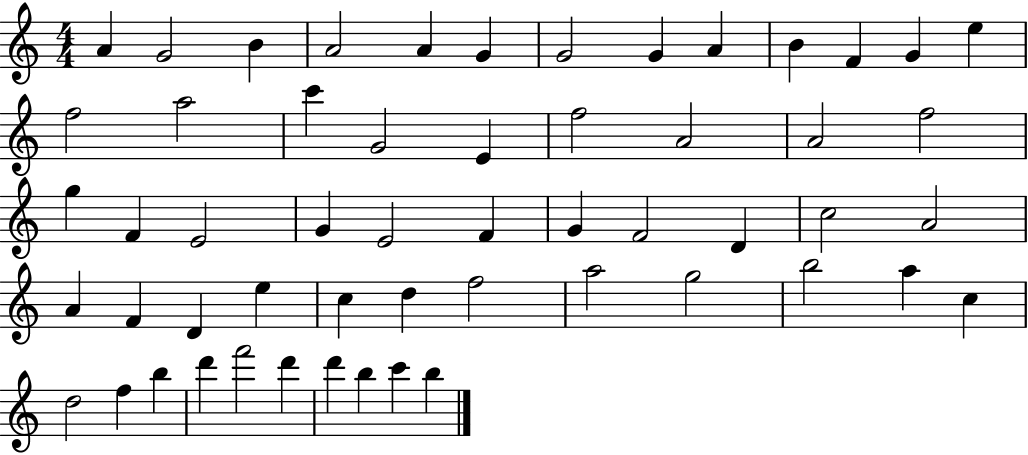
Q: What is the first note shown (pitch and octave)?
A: A4